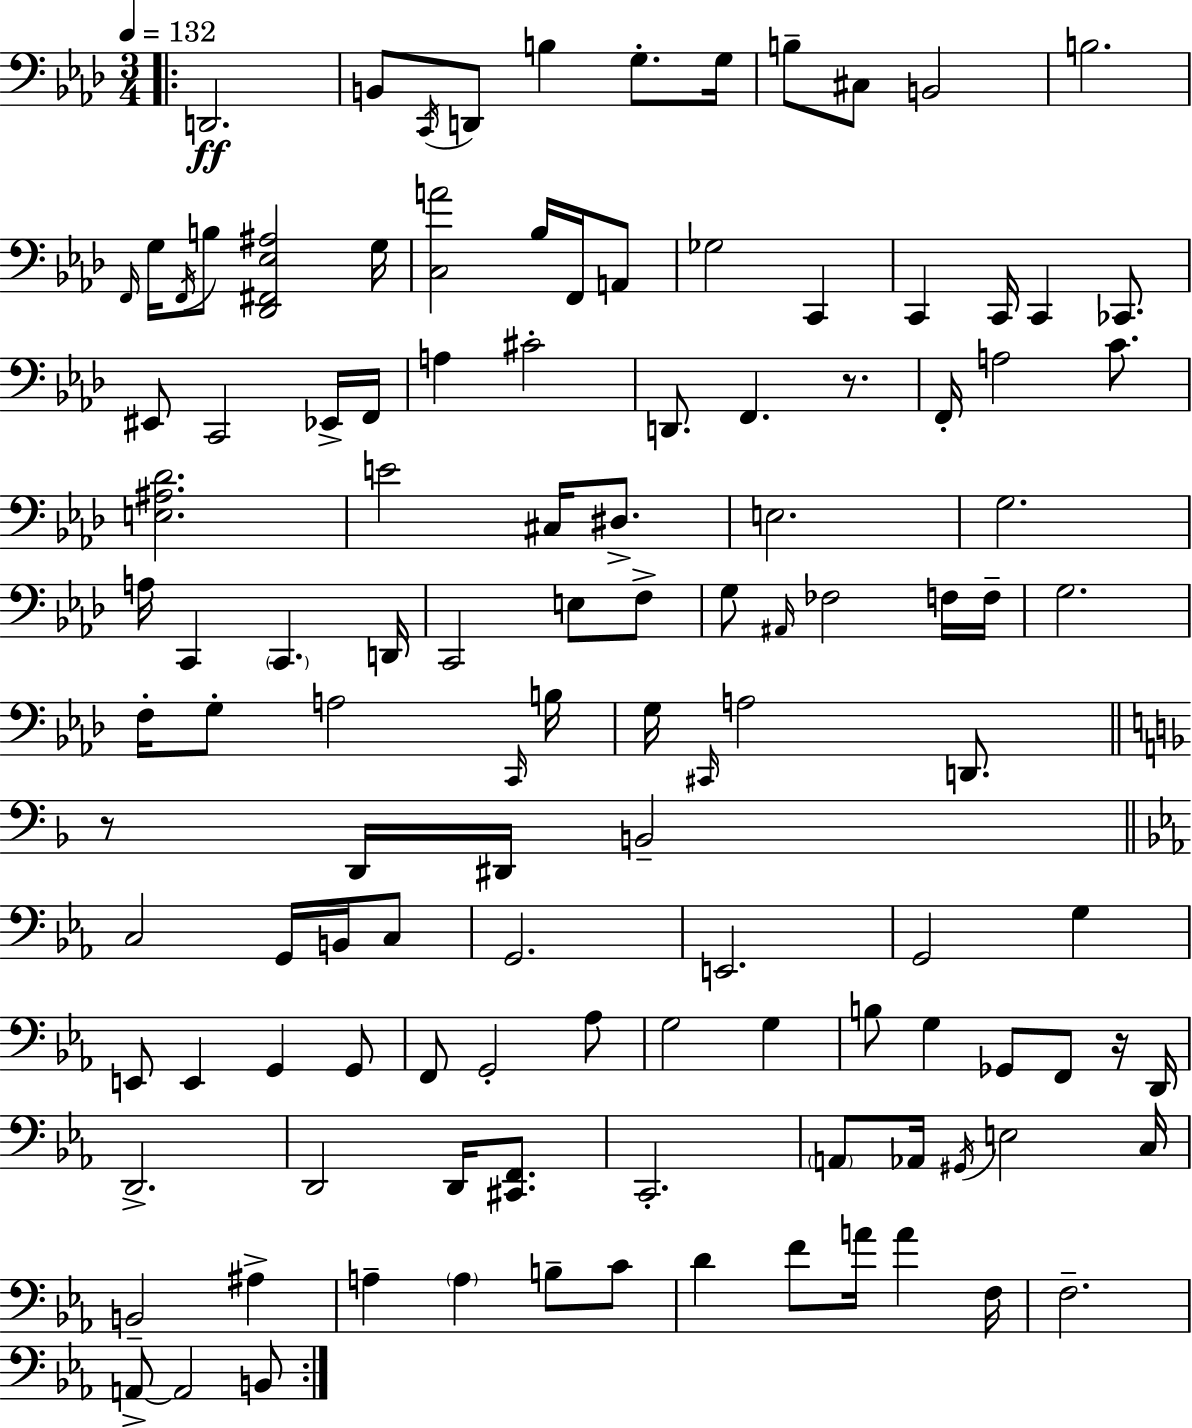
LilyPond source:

{
  \clef bass
  \numericTimeSignature
  \time 3/4
  \key f \minor
  \tempo 4 = 132
  \repeat volta 2 { \bar ".|:" d,2.\ff | b,8 \acciaccatura { c,16 } d,8 b4 g8.-. g16 | b8-- cis8 b,2 | b2. | \break \grace { f,16 } g16 \acciaccatura { f,16 } b8 <des, fis, ees ais>2 g16 | <c a'>2 bes16 f,16 a,8 | ges2 c,4 | c,4 c,16 c,4 ces,8. | \break eis,8 c,2 ees,16-> f,16 | a4 cis'2-. | d,8. f,4. r8. | f,16-. a2 c'8. | \break <e ais des'>2. | e'2 cis16 dis8.-> | e2. | g2. | \break a16 c,4 \parenthesize c,4. d,16 | c,2 e8 f8-> | g8 \grace { ais,16 } fes2 f16 f16-- | g2. | \break f16-. g8-. a2 \grace { c,16 } b16 | g16 \grace { cis,16 } a2 d,8. | \bar "||" \break \key d \minor r8 d,16 dis,16 b,2-- | \bar "||" \break \key c \minor c2 g,16 b,16 c8 | g,2. | e,2. | g,2 g4 | \break e,8 e,4 g,4 g,8 | f,8 g,2-. aes8 | g2 g4 | b8 g4 ges,8 f,8 r16 d,16 | \break d,2.-> | d,2 d,16 <cis, f,>8. | c,2.-. | \parenthesize a,8 aes,16 \acciaccatura { gis,16 } e2 c16 | \break b,2-- ais4-> | a4-- \parenthesize a4 b8-- c'8 | d'4 f'8 a'16 a'4 f16 | f2.-- | \break a,8->~ a,2 b,8 | }
}